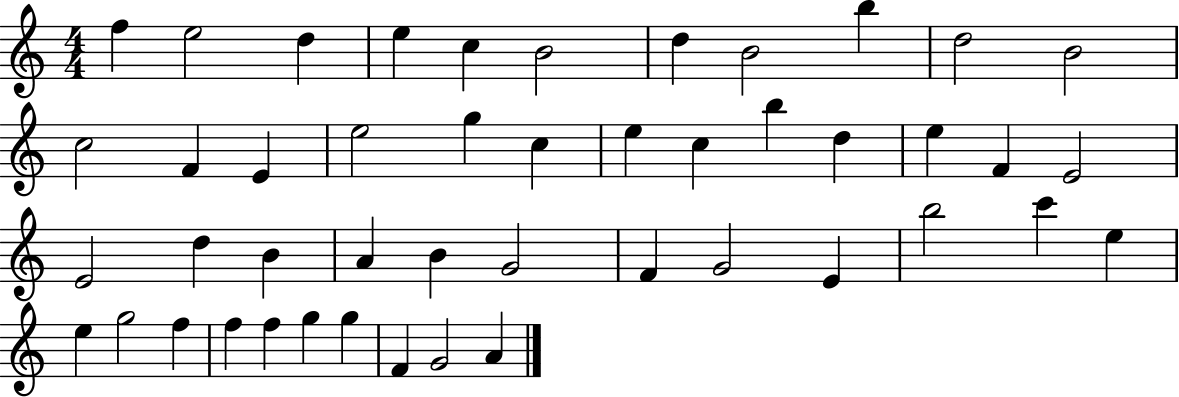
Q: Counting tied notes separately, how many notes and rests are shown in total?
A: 46